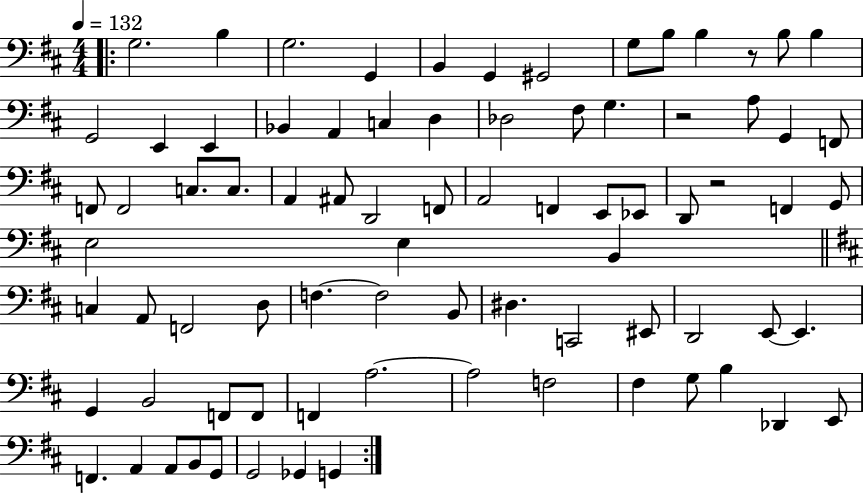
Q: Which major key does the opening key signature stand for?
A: D major